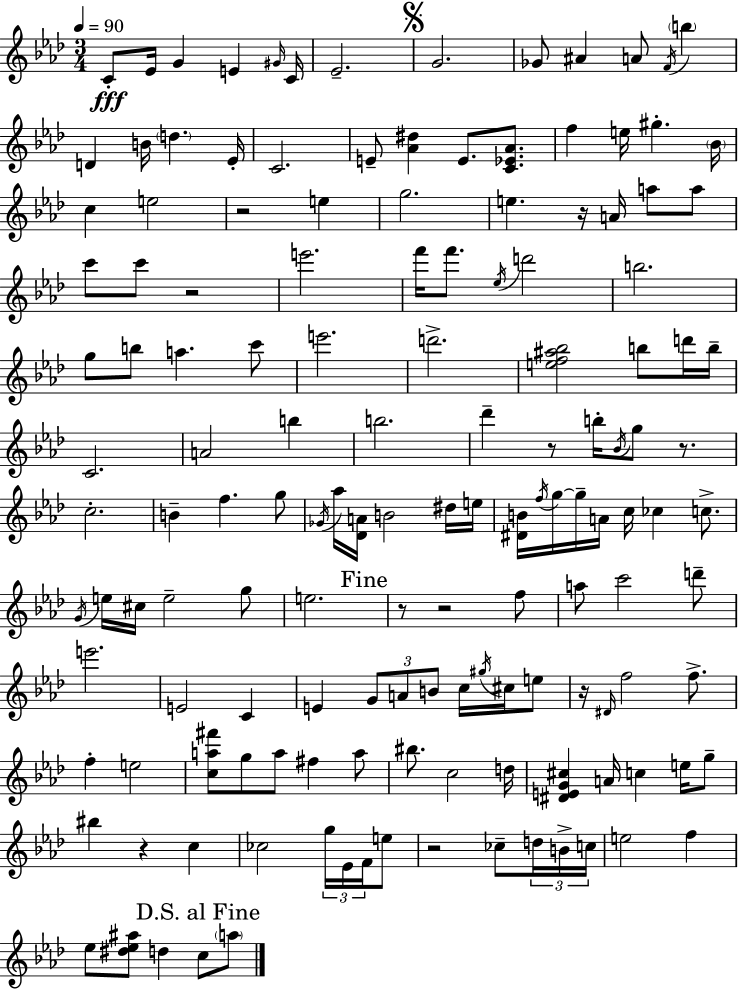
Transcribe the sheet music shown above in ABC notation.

X:1
T:
M:3/4
L:1/8
Q:1/4=90
K:Fm
!fff!.C E/2 G2 =E2 {^G/2} C/2 | !tenuto!E6 !segno!| G6 | _G ^A2 =A {/F/2} =b2 |
=D2 =B/2 =d3 .E/2 | C6 | !tenuto!=E [A^d]2 =E3/2 [C_EA]3/2 | f2 =e/2 .^g3 B/2 |
c2 =e4 | z4 =e2 | g6 | =e3 z/2 =A/2 =a =a |
c' c' z4 | =e'6 | f'/2 f'3/2 {/e/2} =d'4 | =b6 |
g =b =a3 c' | =e'6 | !accent!=d'6 | [=ef^ab]4 =b =d'/2 !tenuto!=b/2 |
C6 | =A4 =b2 | =b6 | !tenuto!d'2 z .=b/2 {/_B/2} g z3/2 |
.c6 | !tenuto!=B2 f3 g | {/_G/2} a/2 [D=A]/2 =B4 ^d/2 =e/2 | [^D=B]/2 {/f/2} g/2- !tenuto!g/2 =A/2 c/2 _c2 !accent!=c3/2 |
{/G/2} =e/2 ^c/2 !tenuto!=e4 g | =e6 "^Fine"| z z4 f | =a c'4 !tenuto!=d' |
=e'6 | =E4 C2 | =E2 (3G =A =B c/2 {/^g/2} ^c/2 =e | z/2 {^D/2} f4 !accent!f3/2 |
.f2 =e4 | [c=a^f'] g =a ^f2 =a | ^b3/2 c4 =d/2 | [^D=EG^c]2 =A/2 =c2 =e/2 !tenuto!g |
^b2 z2 c2 | _c4 (3g/2 E/2 F/2 =e | z4 !tenuto!_c (3=d/2 !accent!=B/2 =c/2 | =e4 f2 |
e [^de^a] =d2 c =a "^D.S. al Fine"|]